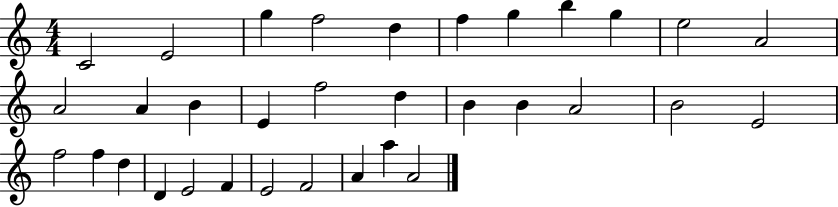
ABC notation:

X:1
T:
M:4/4
L:1/8
K:C
C4 E4 | g2 f4 d2 | f2 g2 b2 g2 | e4 A4 |
A4 A2 B2 | E2 f4 d2 | B2 B2 A4 | B4 E4 |
f4 f2 d2 | D2 E4 F2 | E4 F4 | A2 a2 A4 |]